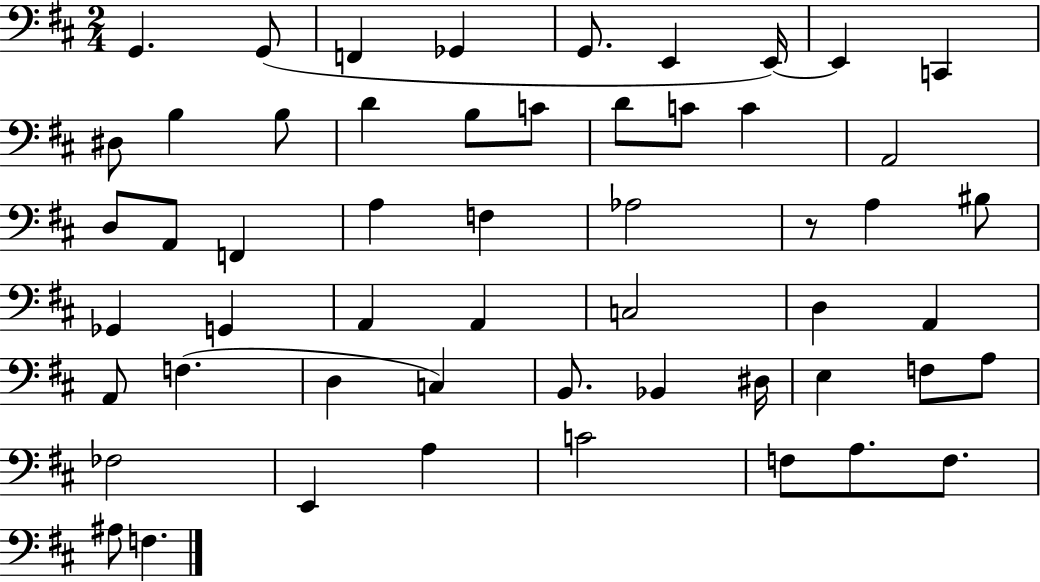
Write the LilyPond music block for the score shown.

{
  \clef bass
  \numericTimeSignature
  \time 2/4
  \key d \major
  g,4. g,8( | f,4 ges,4 | g,8. e,4 e,16~) | e,4 c,4 | \break dis8 b4 b8 | d'4 b8 c'8 | d'8 c'8 c'4 | a,2 | \break d8 a,8 f,4 | a4 f4 | aes2 | r8 a4 bis8 | \break ges,4 g,4 | a,4 a,4 | c2 | d4 a,4 | \break a,8 f4.( | d4 c4) | b,8. bes,4 dis16 | e4 f8 a8 | \break fes2 | e,4 a4 | c'2 | f8 a8. f8. | \break ais8 f4. | \bar "|."
}